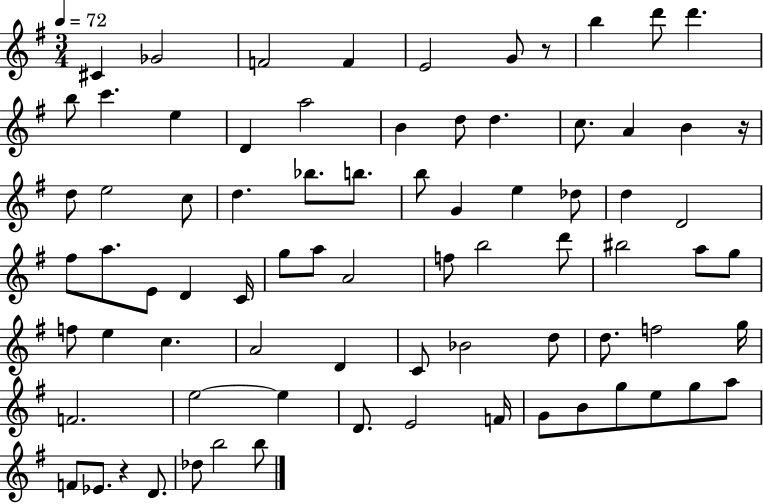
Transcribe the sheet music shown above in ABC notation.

X:1
T:
M:3/4
L:1/8
Q:1/4=72
K:G
^C2 _G4 | =F4 =F2 | E4 G z | b2 d' d'3 |
b c'3 e2 | D2 a4 | B2 d d3 | c3/2 A2 B2 z/2 |
d e4 c | d3 _b3/2 =b3/2 | b G2 e2 _d | d2 D4 |
f a3/2 E D2 C/2 | g a A4 | =f b4 d' | ^b4 a g |
=f e2 c3 | A4 D2 | C _B4 d | d3/2 =f4 g/2 |
=F6 | e4- e2 | D3/2 E4 =F/2 | G B g e g a |
=F _E3/2 z2 D3/2 | _d b4 b |]